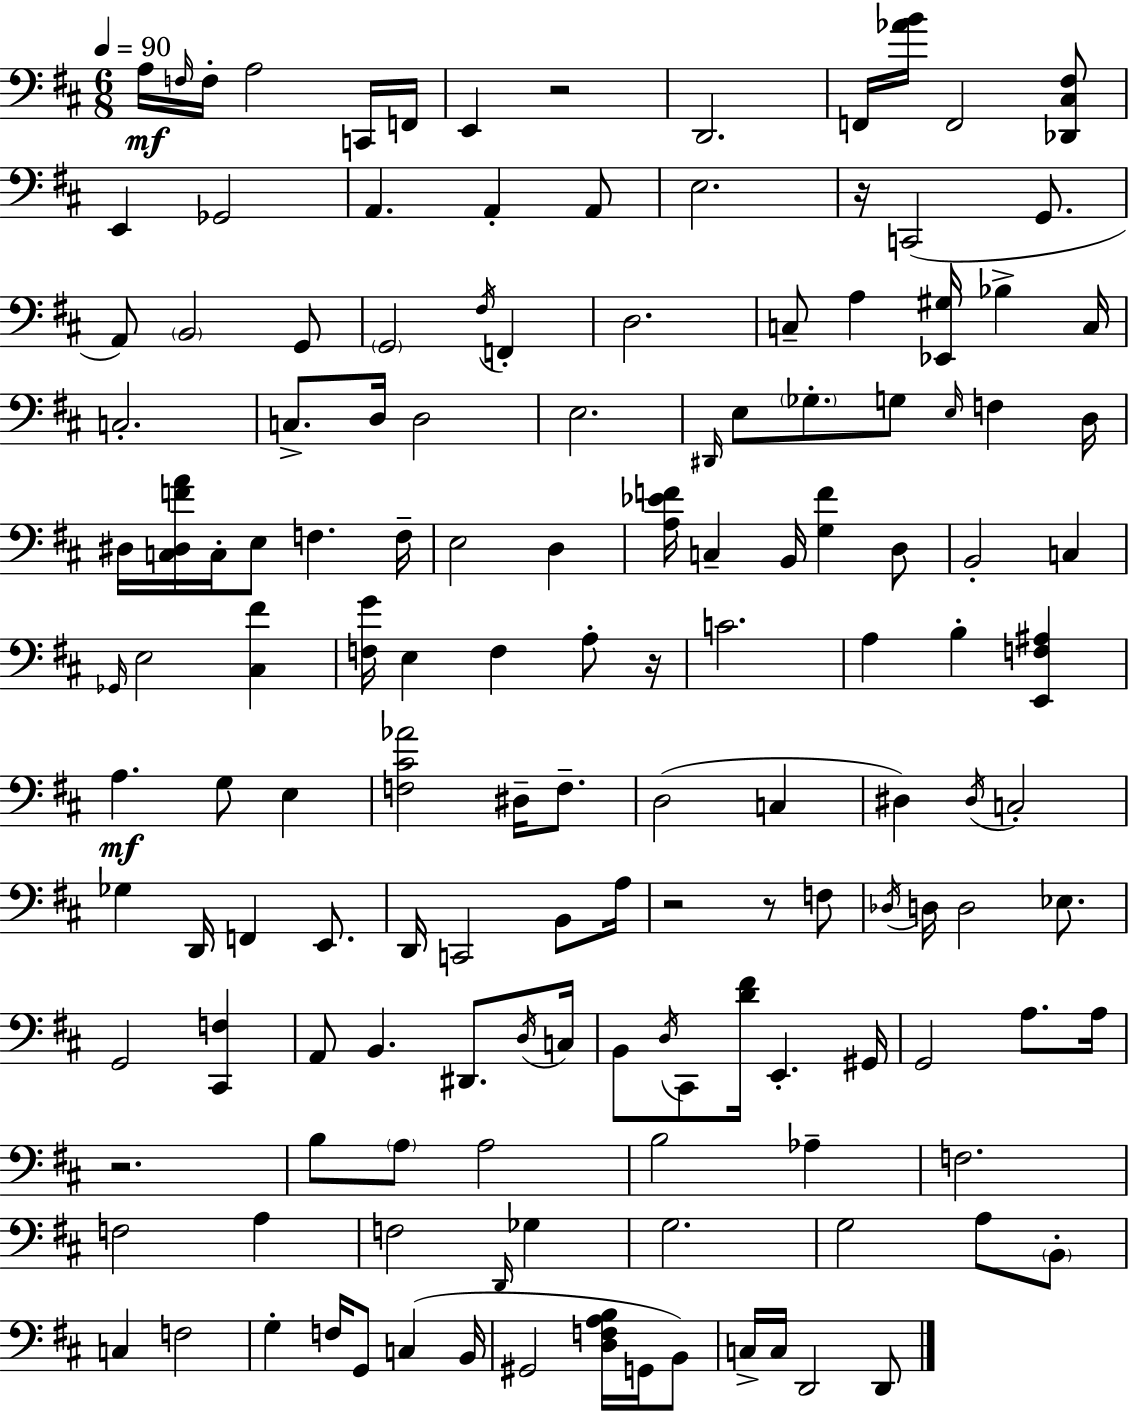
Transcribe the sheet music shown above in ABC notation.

X:1
T:
M:6/8
L:1/8
Q:1/4=90
K:D clef=bass
!mf!A,/2 {=F,/2} .=F,/2 A,4 =C,,/2 =F,,/2 | E,,2 z4 | D,,6 | =F,,/2 [_AB]/2 =F,,4 [_D,,C,^F,] |
E,,2 _G,,4 | A,,3 .A,,2 A,, | E,6 | z/2 (=C,,4 G,,3/2 |
A,,) B,,4 G,, | G,,4 {/F,/2} .=F,,2 | D,6 | !tenuto!=C, A,2 [_E,,^G,]/2 !accent!_B,2 =C,/2 |
.=C,6 | !accent!=C,3/2 D,/2 D,4 | E,6 | {^D,,/2} E, ._G,3/2 =G, {E,/2} =F,2 =D,/2 |
^D,/2 [=C,^D,=FA]/2 .=C,/2 E, =F,3 !tenuto!=F,/2 | E,4 D,2 | [A,_E=F]/2 !tenuto!=C,2 B,,/2 [G,=F]2 D, | .B,,4 =C,2 |
{_G,,/2} E,4 [C,F]2 | [=F,G]/2 E,2 =F,2 .A, z/2 | =C6 | A,2 .B,2 [E,,=F,^A,]2 |
!mf!A,3 G, E,2 | [=F,C_A]4 !tenuto!^D,/2 !tenuto!=F,3/2 | (D,4 =C,2 | ^D,2) {/^D,/2} .=C,4 |
_G,2 D,,/2 =F,,2 E,,3/2 | D,,/2 =C,,4 B,, A,/2 | z4 z =F, | {/_D,/2} =D,/2 =D,4 _E,3/2 |
G,,4 [C,,=F,]2 | A,, B,,3 ^D,,3/2 {/=D,/2} =C,/2 | B,, {/D,/2} C,, [DF]/2 .E,,3 ^G,,/2 | G,,4 A,3/2 A,/2 |
z6 | B, A, A,4 | B,4 !tenuto!_A,2 | =F,6 |
=F,4 A,2 | =F,4 {D,,/2} _G,2 | G,6 | G,4 A, .B,, |
=C,2 =F,4 | .G,2 =F,/2 G,, (=C,2 B,,/2 | ^G,,4 [D,=F,A,B,]/2 =G,,/2 B,,) | !accent!=C,/2 =C,/2 D,,4 D,, |]